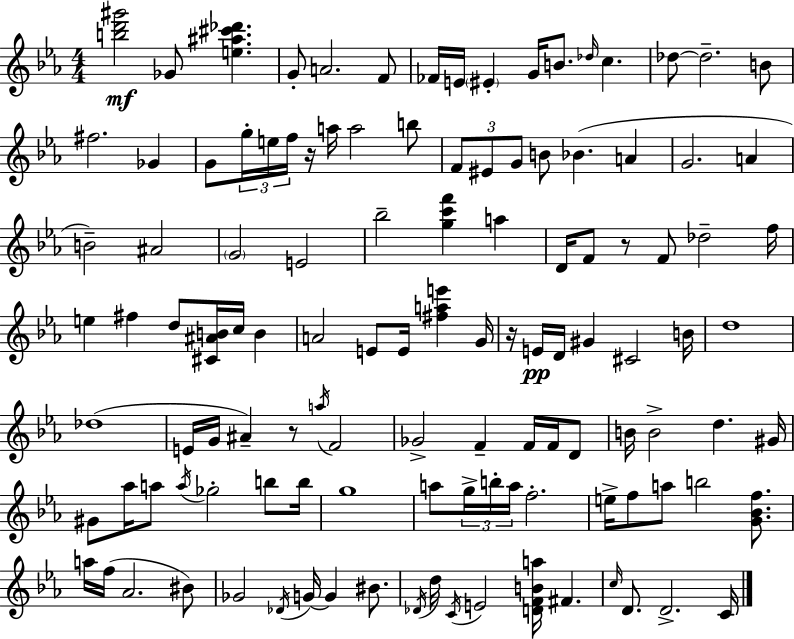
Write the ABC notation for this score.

X:1
T:
M:4/4
L:1/8
K:Cm
!mf![=bd'^g']4 _G [=e^a^c'_d']3 | .G =A6 F | _F/2 =E/2 .^E2 G/2 =B3/2 {_d/2} c3 | _d- !tenuto!_d6 =B |
^f6 _G2 | G (3.g/2 =e/2 f/2 z/2 =a/2 =a4 =b | (3F ^E G =B (_B3 =A2 | G6 =A2 |
!tenuto!=B4) ^A4 | G4 =E4 | !tenuto!b4 [gc'f']2 =a2 | D/2 F z F !tenuto!_d4 f/2 |
=e2 ^f2 d [^C^A=B]/2 =c/2 =B2 | =A4 =E =E/2 [^f=a=e']2 G/2 | z/2 !pp!=E/2 D/2 ^G2 ^C4 =B/2 | d8 |
(_d8 | =E/2 G/2 !tenuto!^A2) z {/=a/2} F4 | !accent!_G4 !tenuto!F2 F/2 F/2 D | =B/2 !accent!=B4 d3 ^G/2 |
^G a/2 =a {/=a/2} ._g4 =b =b/2 | g8 | =a (3!accent!g/2 .=b/2 =a/2 .f6 | !accent!=e/2 f =a =b4 [G_Bf]3/2 |
=a/2 (f/2 _A6 ^B) | _G4 {/_D/2} =G/2- =G2 ^B3/2 | {/_D/2} =d/2 {/C/2} =E4 [=DF=B=a]/2 ^F3 | {c/2} D3/2 !accent!D6 C/2 |]